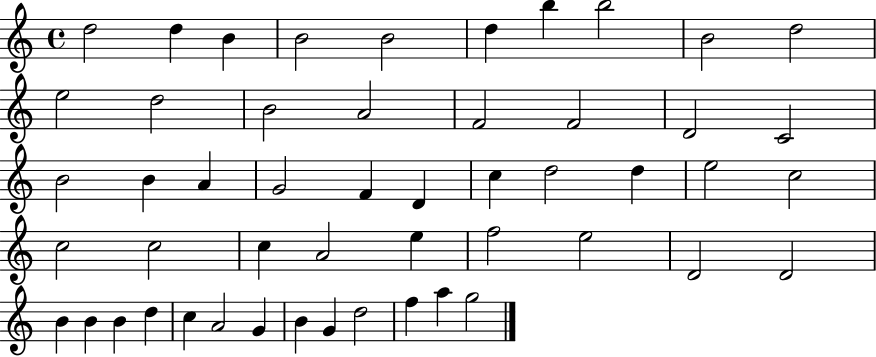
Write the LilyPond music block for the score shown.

{
  \clef treble
  \time 4/4
  \defaultTimeSignature
  \key c \major
  d''2 d''4 b'4 | b'2 b'2 | d''4 b''4 b''2 | b'2 d''2 | \break e''2 d''2 | b'2 a'2 | f'2 f'2 | d'2 c'2 | \break b'2 b'4 a'4 | g'2 f'4 d'4 | c''4 d''2 d''4 | e''2 c''2 | \break c''2 c''2 | c''4 a'2 e''4 | f''2 e''2 | d'2 d'2 | \break b'4 b'4 b'4 d''4 | c''4 a'2 g'4 | b'4 g'4 d''2 | f''4 a''4 g''2 | \break \bar "|."
}